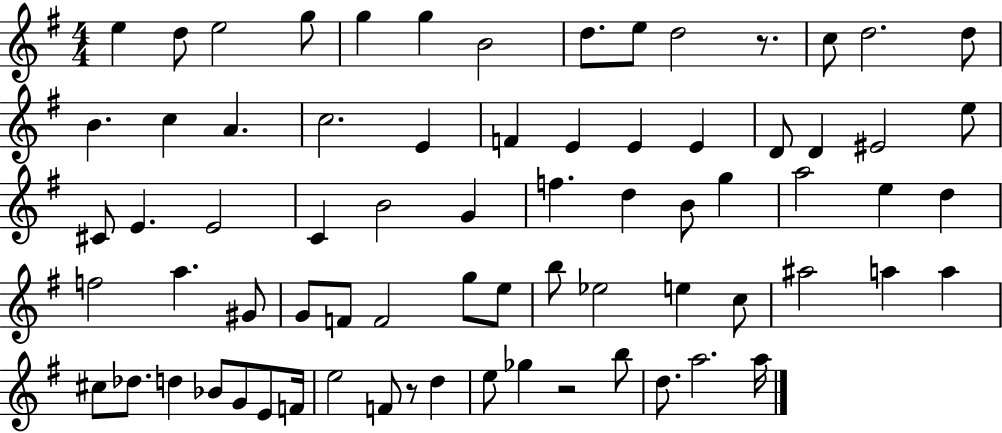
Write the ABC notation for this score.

X:1
T:
M:4/4
L:1/8
K:G
e2 d e4 g | g2 g2 B4 | d3/2 e d4 z3/2 | c d6 d |
B3 c2 A3 | c6 E2 | =F2 E2 E2 E2 | D D2 ^E4 =e |
^C E3 E4 | C2 B4 G2 | =f3 d2 B g2 | a4 e2 d2 |
=f4 a3 ^G | G =F =F4 g e | b _e4 =e2 c | ^a4 =a2 =a2 |
^c _d3/2 =d2 _B G E =F/2 | e4 =F z d2 | e _g2 z4 b | d3/2 a6 a/2 |]